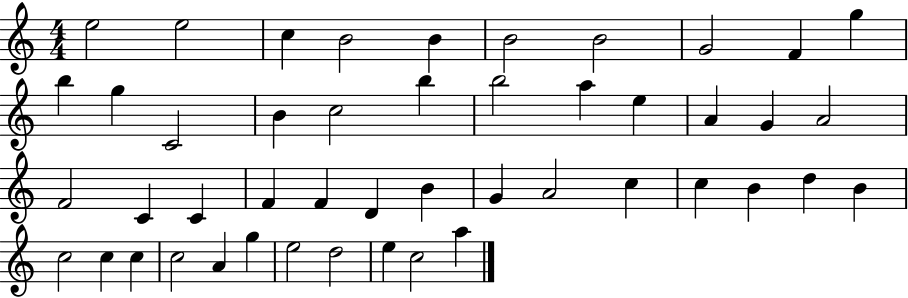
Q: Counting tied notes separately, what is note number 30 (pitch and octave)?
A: G4